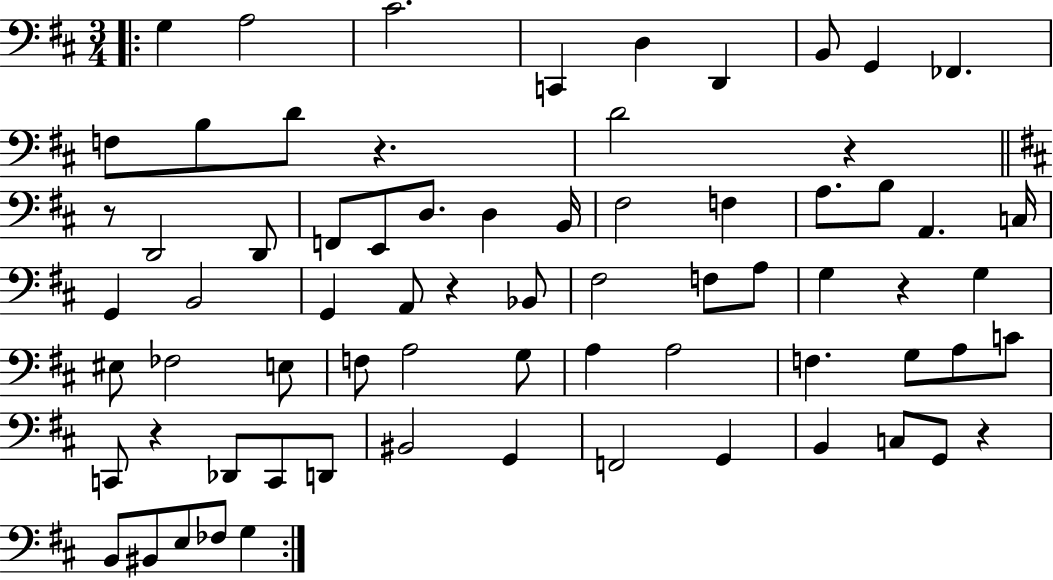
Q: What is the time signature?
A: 3/4